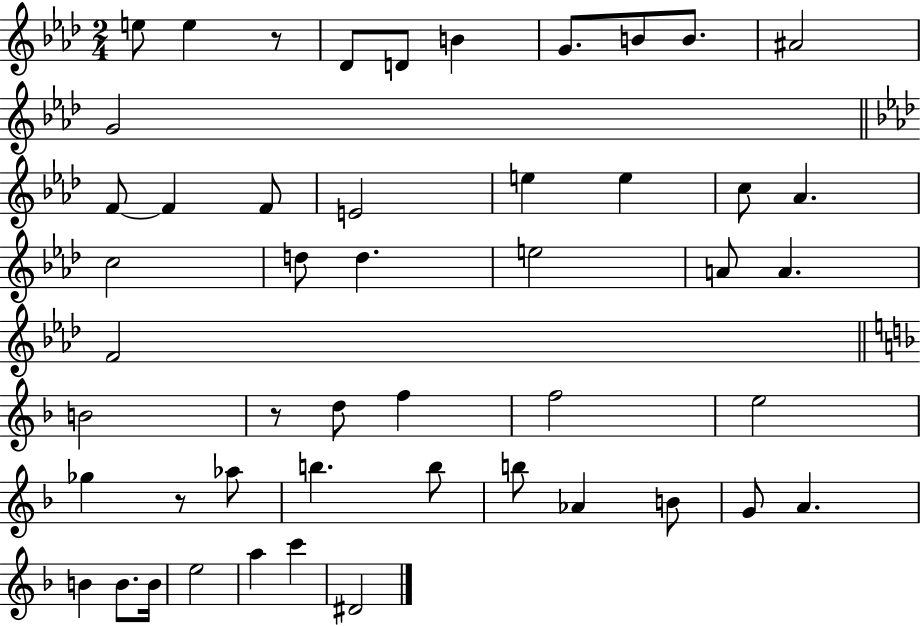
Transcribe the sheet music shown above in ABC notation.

X:1
T:
M:2/4
L:1/8
K:Ab
=e =e2 z | D =D =B2 | G3/2 =B =B3/2 | ^A4 |
G4 ||
K:Fm
F- F2 F | =E4 | =e2 =e2 | c A3 |
c4 | =d =d3 | =e4 | =A =A3 |
F4 ||
K:F
=B4 | z d f2 | f4 | e4 |
_g2 z _a | =b3 =b | =b _A2 =B | G A3 |
=B2 =B3/2 =B/2 | e4 | a2 c'2 | ^D4 |]